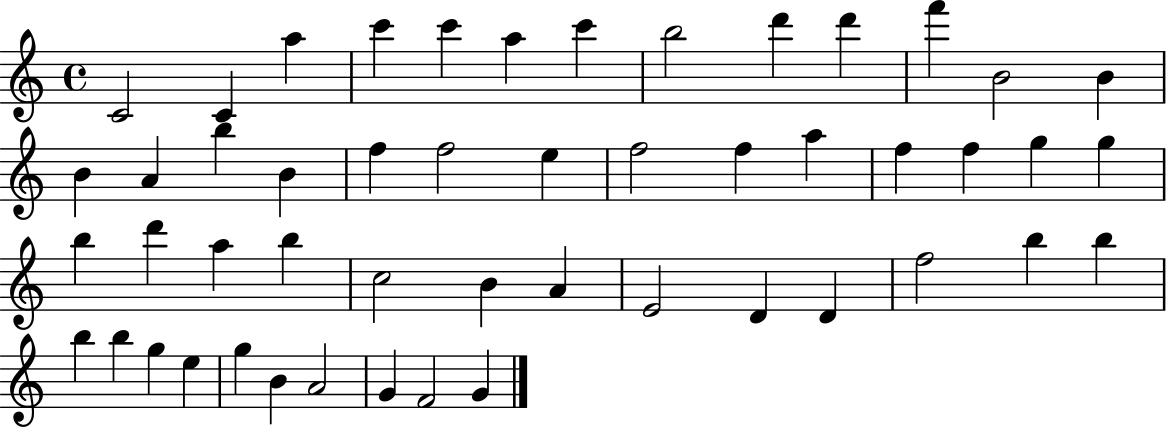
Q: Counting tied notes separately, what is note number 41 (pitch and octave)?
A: B5